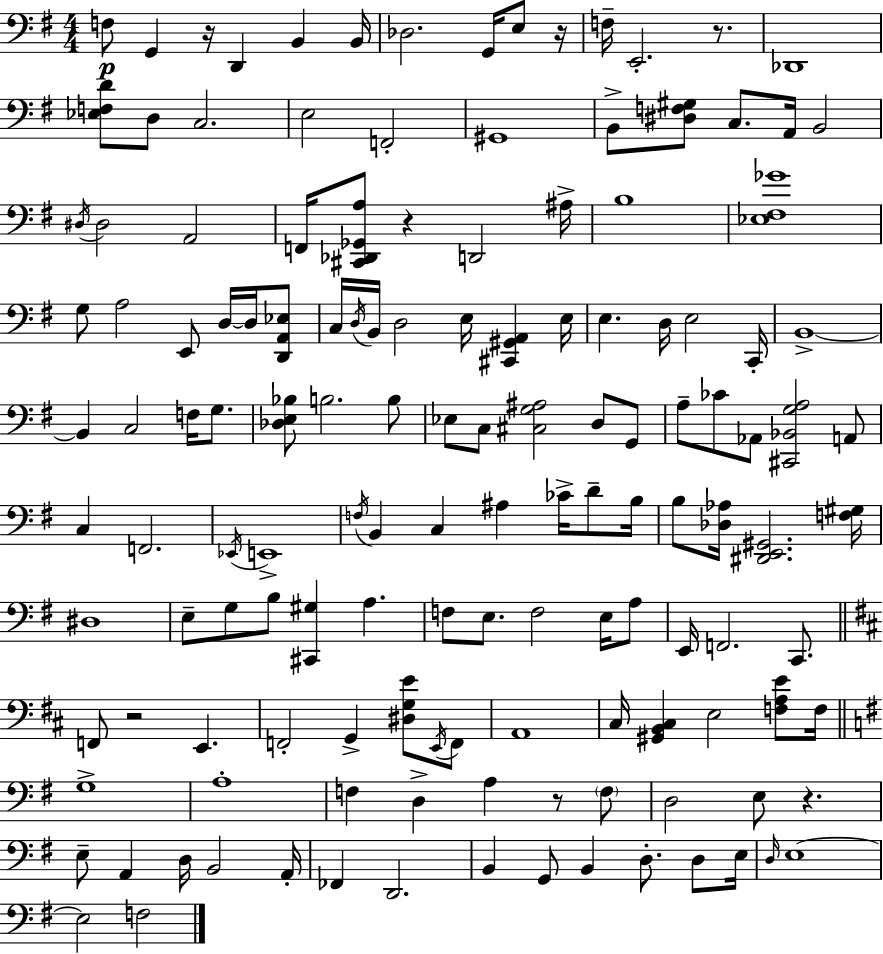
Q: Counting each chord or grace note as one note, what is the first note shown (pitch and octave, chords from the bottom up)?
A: F3